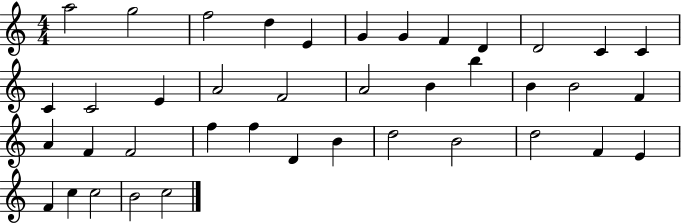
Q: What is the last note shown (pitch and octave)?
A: C5